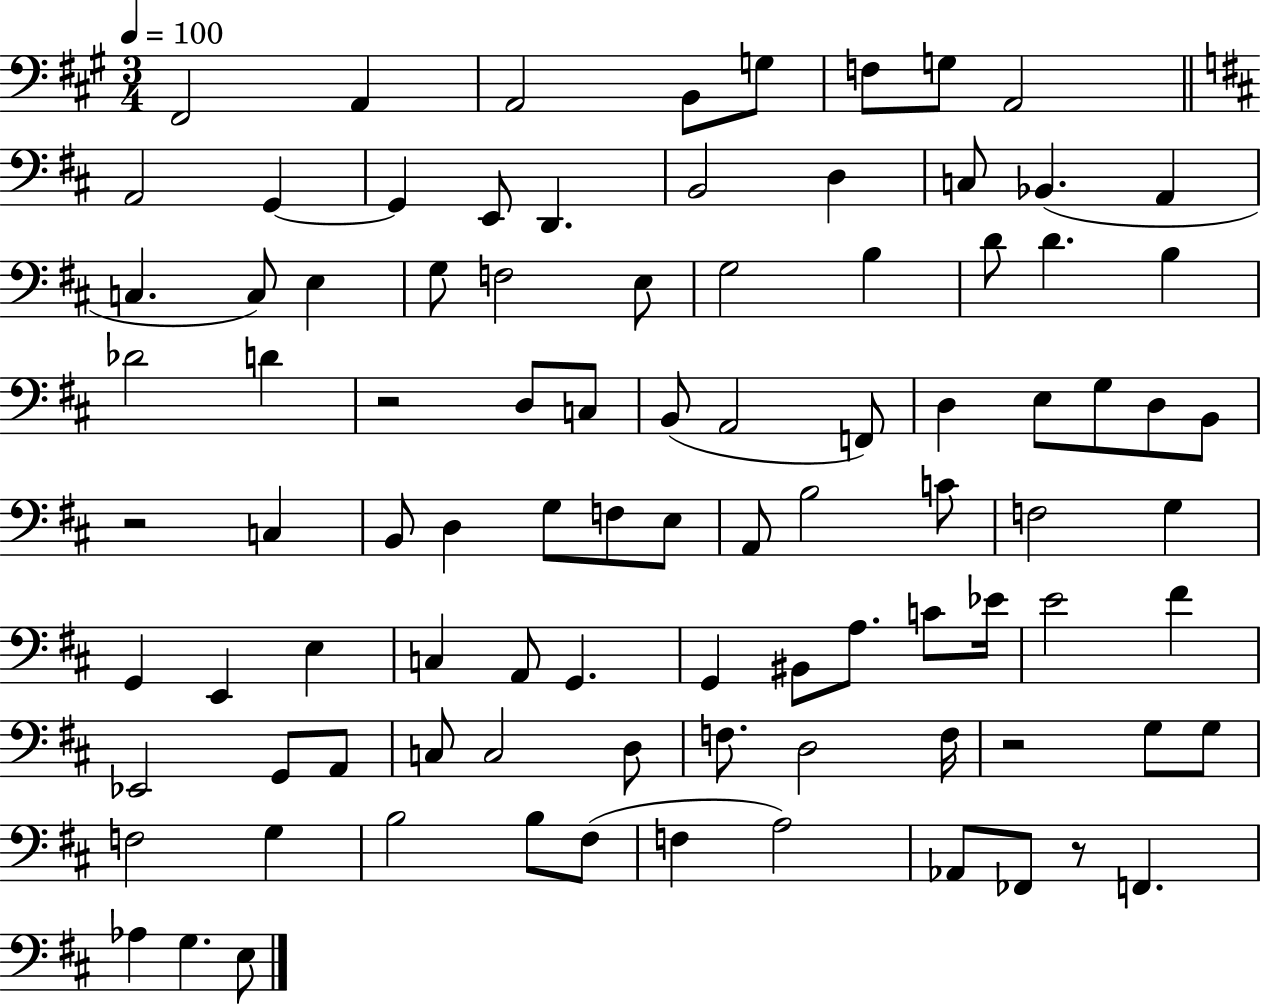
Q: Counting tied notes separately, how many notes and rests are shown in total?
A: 93